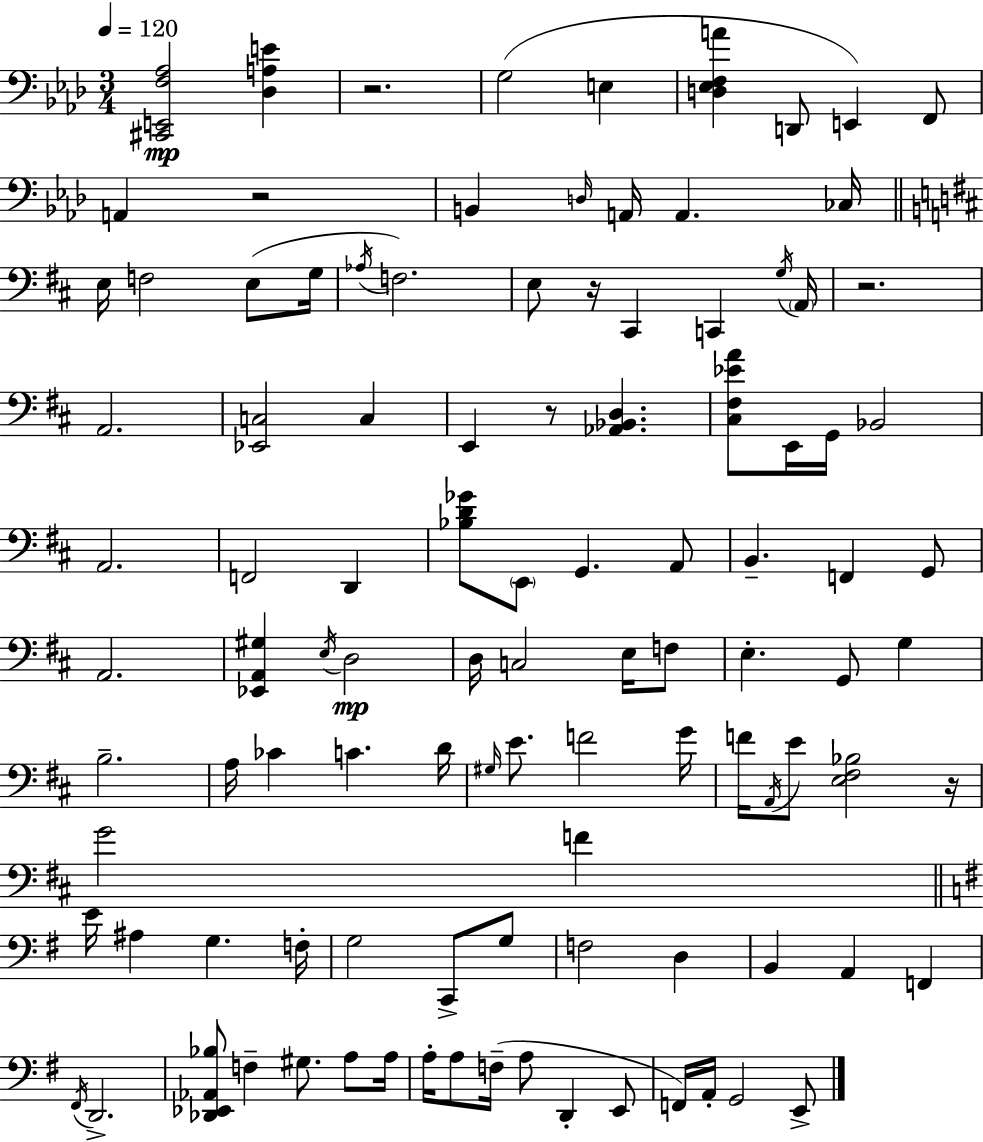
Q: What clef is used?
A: bass